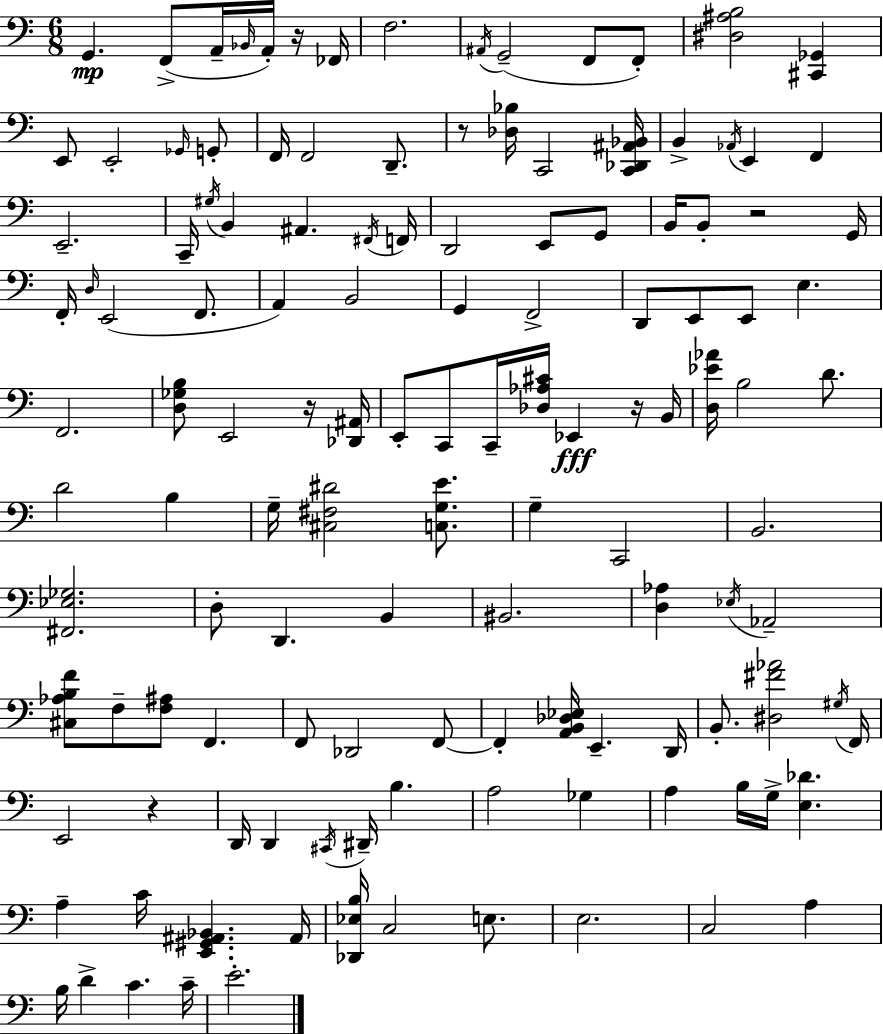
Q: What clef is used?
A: bass